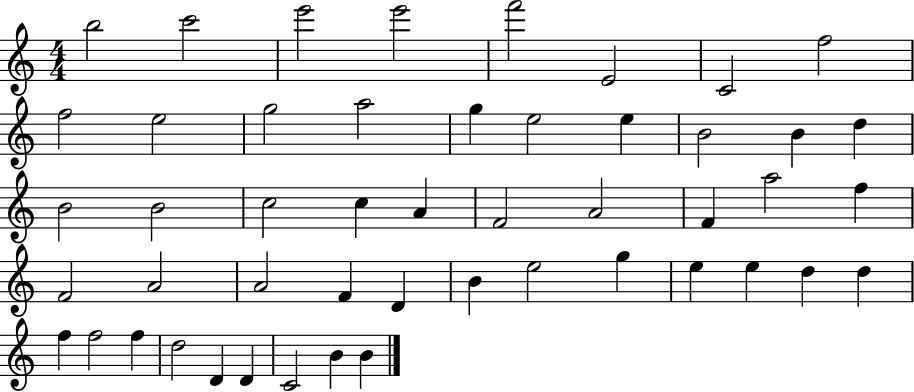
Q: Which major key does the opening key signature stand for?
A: C major